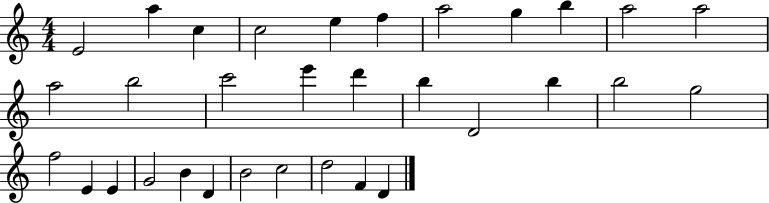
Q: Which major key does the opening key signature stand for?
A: C major